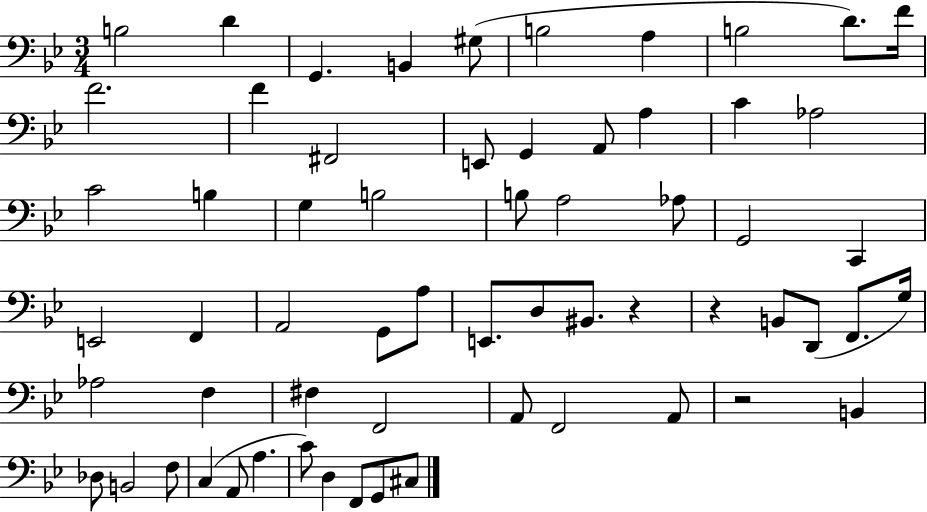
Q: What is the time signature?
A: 3/4